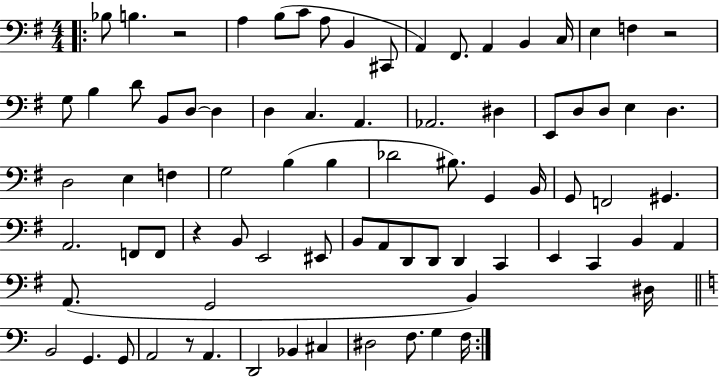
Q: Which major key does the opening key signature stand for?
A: G major